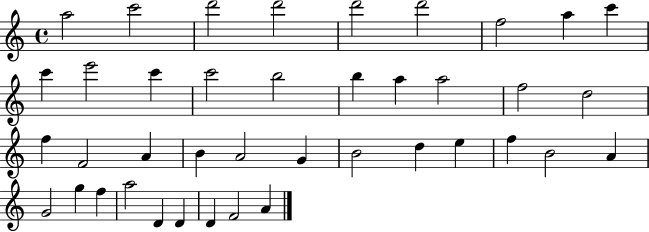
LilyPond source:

{
  \clef treble
  \time 4/4
  \defaultTimeSignature
  \key c \major
  a''2 c'''2 | d'''2 d'''2 | d'''2 d'''2 | f''2 a''4 c'''4 | \break c'''4 e'''2 c'''4 | c'''2 b''2 | b''4 a''4 a''2 | f''2 d''2 | \break f''4 f'2 a'4 | b'4 a'2 g'4 | b'2 d''4 e''4 | f''4 b'2 a'4 | \break g'2 g''4 f''4 | a''2 d'4 d'4 | d'4 f'2 a'4 | \bar "|."
}